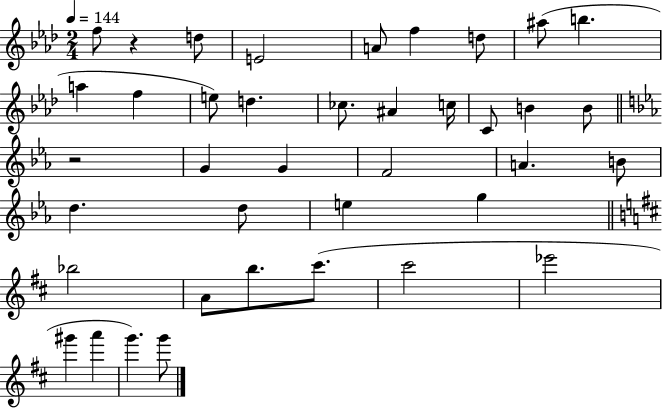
{
  \clef treble
  \numericTimeSignature
  \time 2/4
  \key aes \major
  \tempo 4 = 144
  f''8 r4 d''8 | e'2 | a'8 f''4 d''8 | ais''8( b''4. | \break a''4 f''4 | e''8) d''4. | ces''8. ais'4 c''16 | c'8 b'4 b'8 | \break \bar "||" \break \key ees \major r2 | g'4 g'4 | f'2 | a'4. b'8 | \break d''4. d''8 | e''4 g''4 | \bar "||" \break \key b \minor bes''2 | a'8 b''8. cis'''8.( | cis'''2 | ees'''2 | \break gis'''4 a'''4 | g'''4.) g'''8 | \bar "|."
}